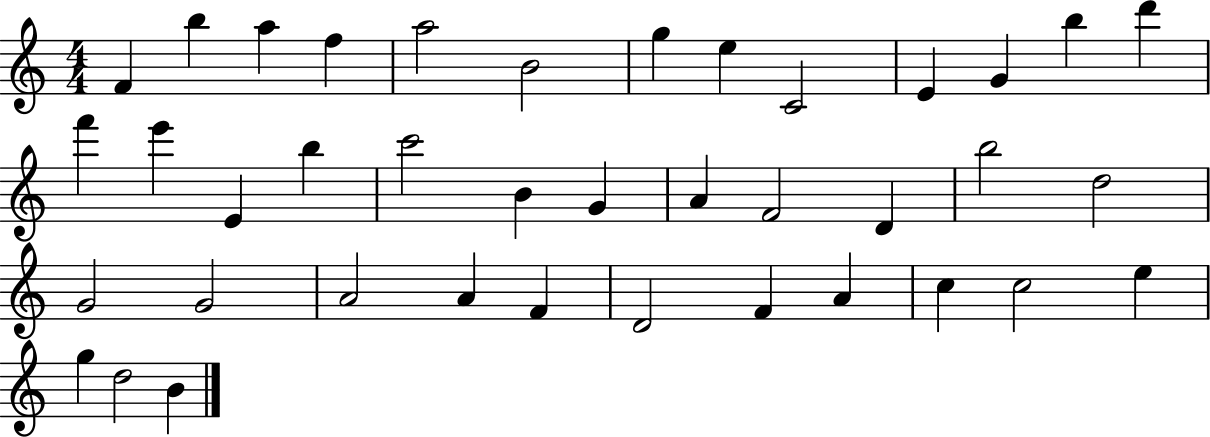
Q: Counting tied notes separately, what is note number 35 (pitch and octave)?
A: C5